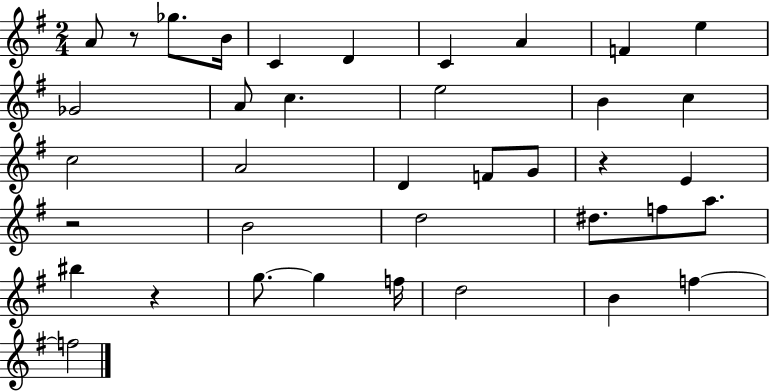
{
  \clef treble
  \numericTimeSignature
  \time 2/4
  \key g \major
  a'8 r8 ges''8. b'16 | c'4 d'4 | c'4 a'4 | f'4 e''4 | \break ges'2 | a'8 c''4. | e''2 | b'4 c''4 | \break c''2 | a'2 | d'4 f'8 g'8 | r4 e'4 | \break r2 | b'2 | d''2 | dis''8. f''8 a''8. | \break bis''4 r4 | g''8.~ g''4 f''16 | d''2 | b'4 f''4~ | \break f''2 | \bar "|."
}